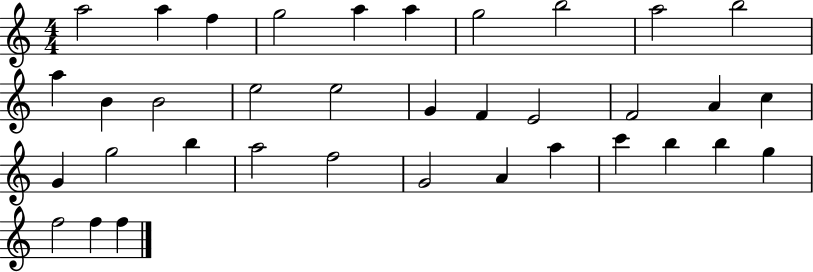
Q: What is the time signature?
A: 4/4